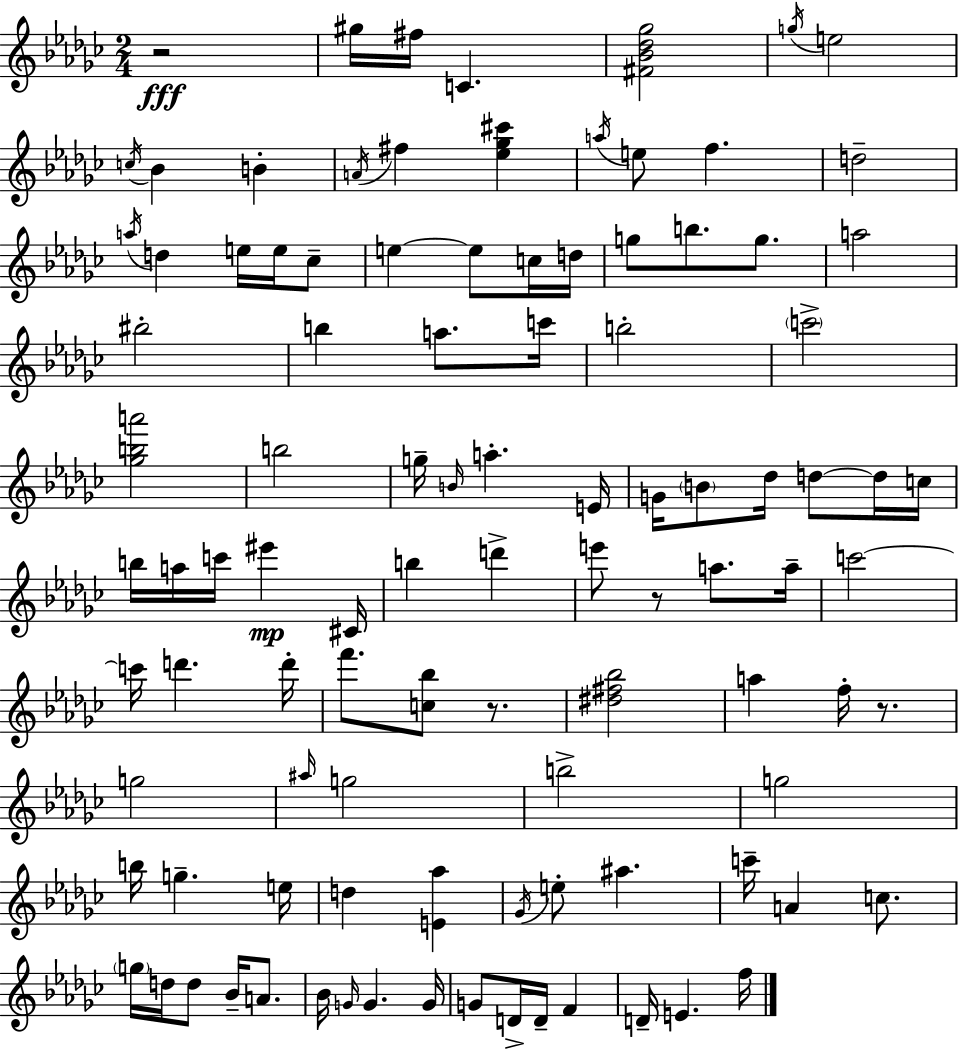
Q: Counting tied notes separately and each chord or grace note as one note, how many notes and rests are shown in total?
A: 102